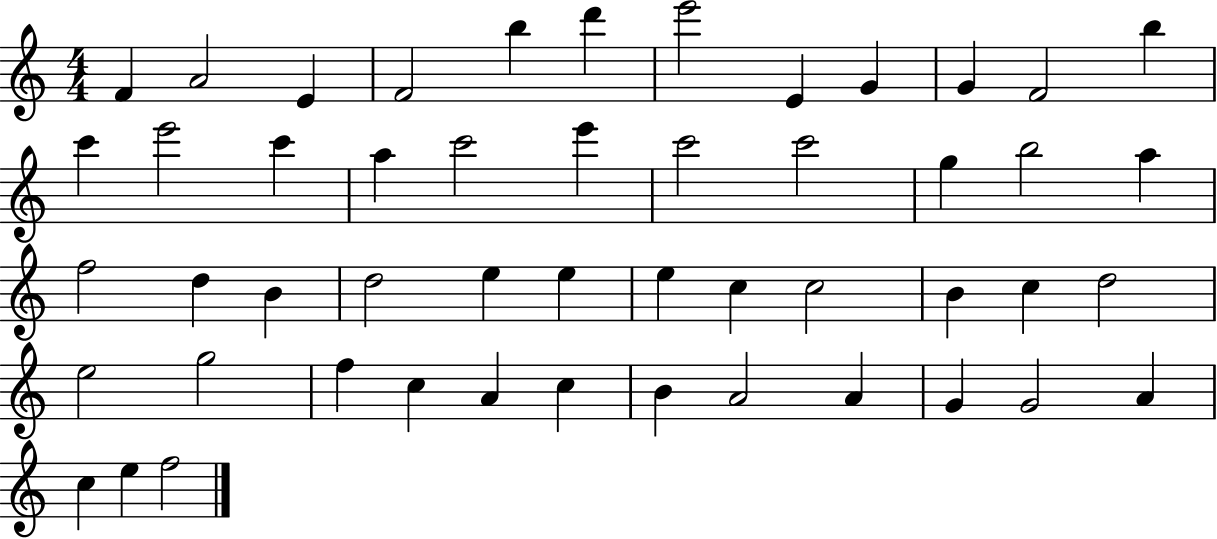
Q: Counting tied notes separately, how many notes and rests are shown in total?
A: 50